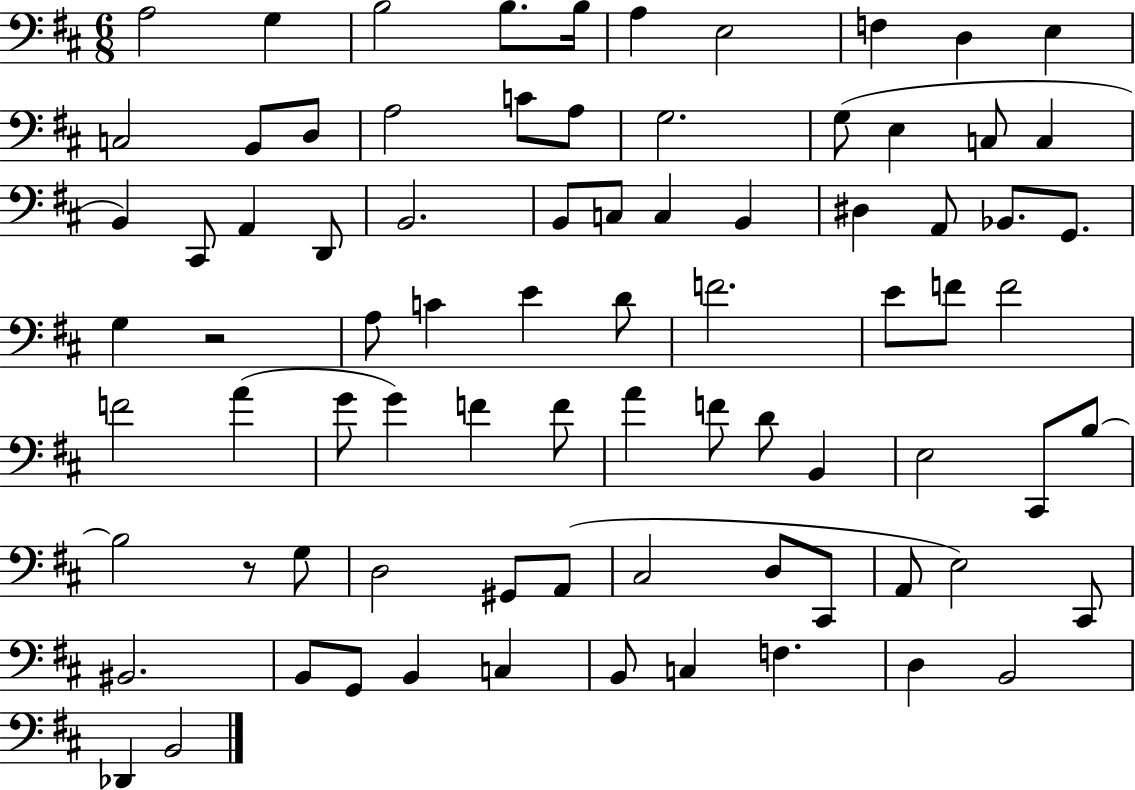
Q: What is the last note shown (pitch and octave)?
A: B2